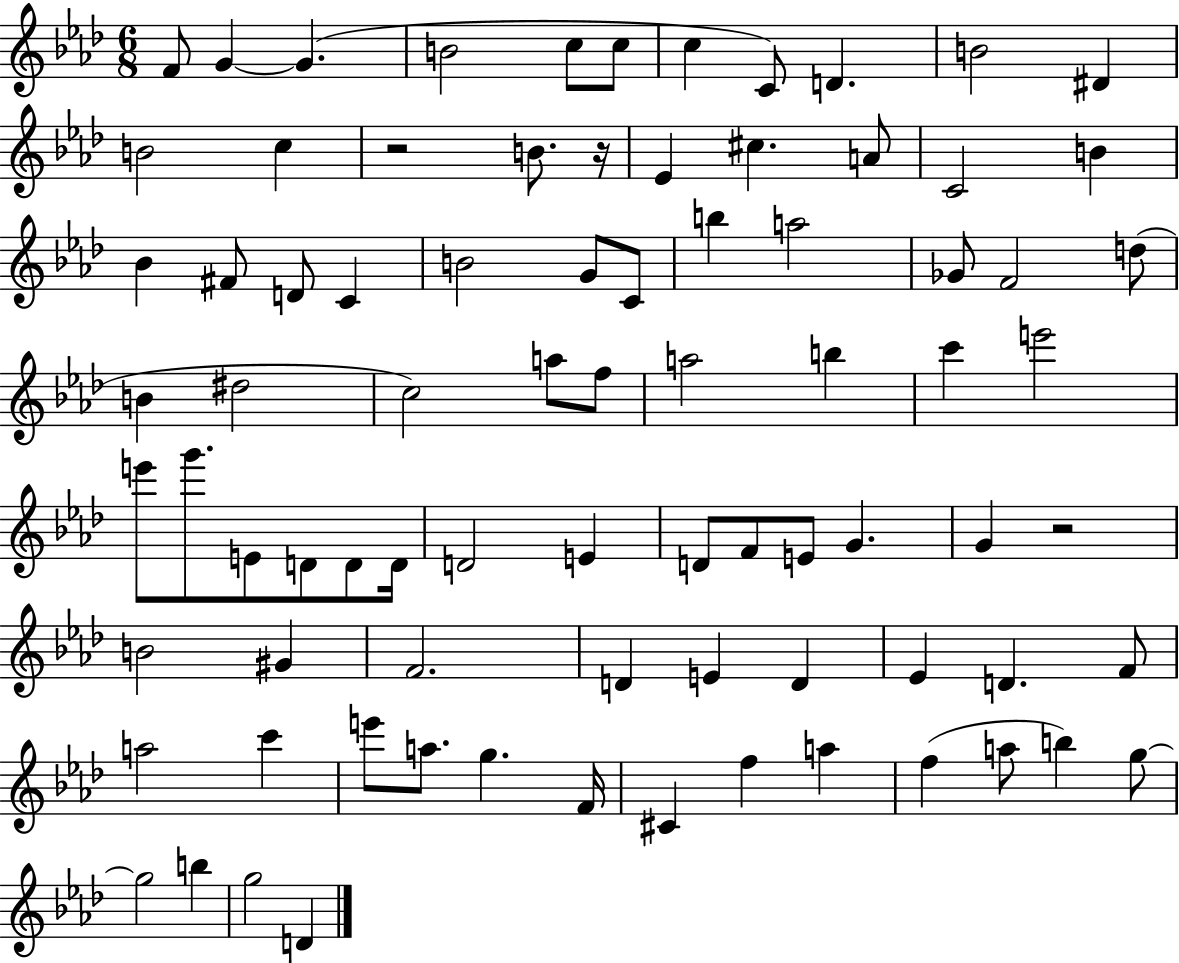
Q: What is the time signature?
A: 6/8